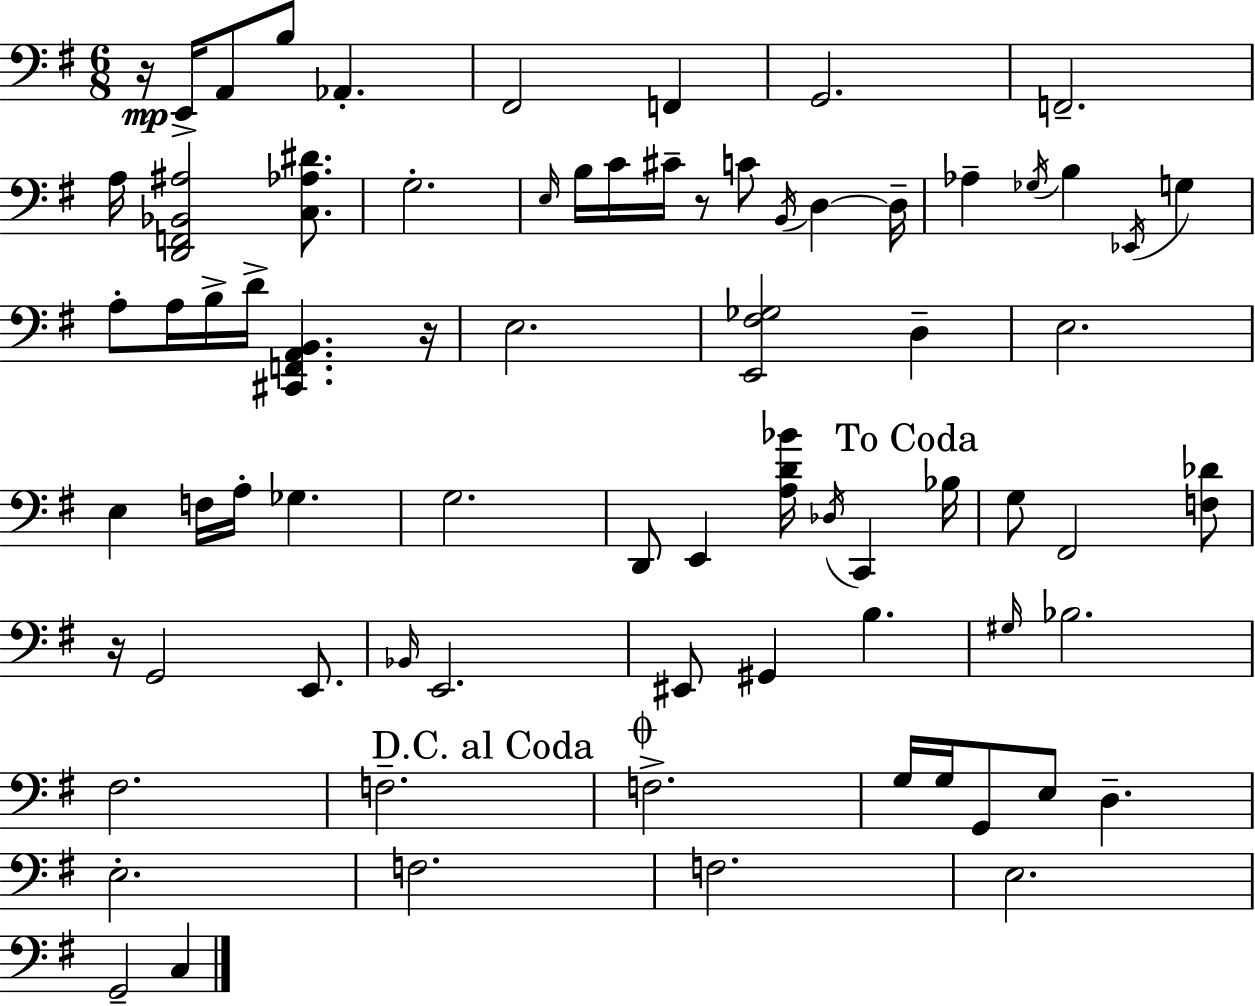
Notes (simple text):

R/s E2/s A2/e B3/e Ab2/q. F#2/h F2/q G2/h. F2/h. A3/s [D2,F2,Bb2,A#3]/h [C3,Ab3,D#4]/e. G3/h. {E3/s} B3/s C4/s C#4/s R/e C4/e {B2/s} D3/q D3/s Ab3/q {Gb3/s} B3/q {Eb2/s} G3/q A3/e A3/s B3/s D4/s [C#2,F2,A2,B2]/q. R/s E3/h. [E2,F#3,Gb3]/h D3/q E3/h. E3/q F3/s A3/s Gb3/q. G3/h. D2/e E2/q [A3,D4,Bb4]/s {Db3/s} C2/q Bb3/s G3/e F#2/h [F3,Db4]/e R/s G2/h E2/e. {Bb2/s} E2/h. E#2/e G#2/q B3/q. {G#3/s} Bb3/h. F#3/h. F3/h. F3/h. G3/s G3/s G2/e E3/e D3/q. E3/h. F3/h. F3/h. E3/h. G2/h C3/q